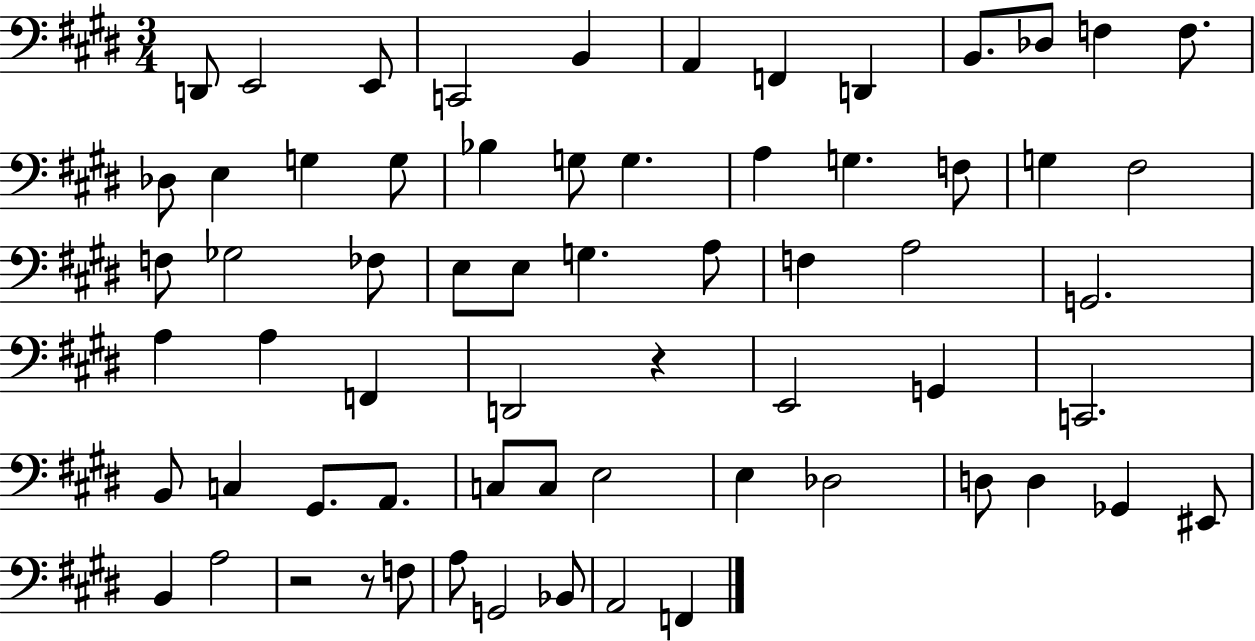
{
  \clef bass
  \numericTimeSignature
  \time 3/4
  \key e \major
  d,8 e,2 e,8 | c,2 b,4 | a,4 f,4 d,4 | b,8. des8 f4 f8. | \break des8 e4 g4 g8 | bes4 g8 g4. | a4 g4. f8 | g4 fis2 | \break f8 ges2 fes8 | e8 e8 g4. a8 | f4 a2 | g,2. | \break a4 a4 f,4 | d,2 r4 | e,2 g,4 | c,2. | \break b,8 c4 gis,8. a,8. | c8 c8 e2 | e4 des2 | d8 d4 ges,4 eis,8 | \break b,4 a2 | r2 r8 f8 | a8 g,2 bes,8 | a,2 f,4 | \break \bar "|."
}